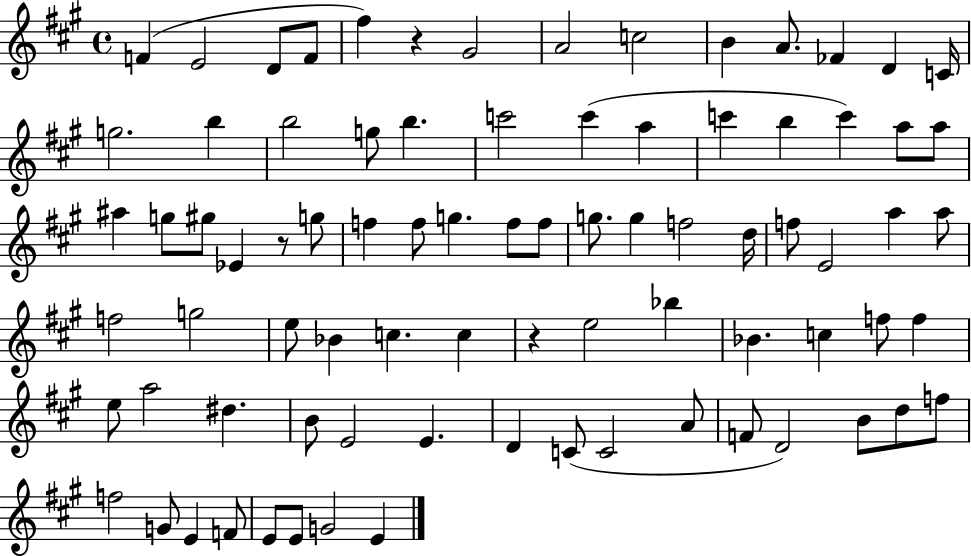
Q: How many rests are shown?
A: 3